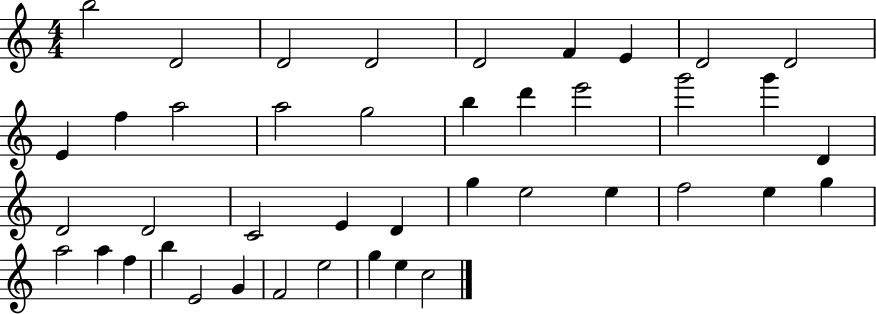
B5/h D4/h D4/h D4/h D4/h F4/q E4/q D4/h D4/h E4/q F5/q A5/h A5/h G5/h B5/q D6/q E6/h G6/h G6/q D4/q D4/h D4/h C4/h E4/q D4/q G5/q E5/h E5/q F5/h E5/q G5/q A5/h A5/q F5/q B5/q E4/h G4/q F4/h E5/h G5/q E5/q C5/h